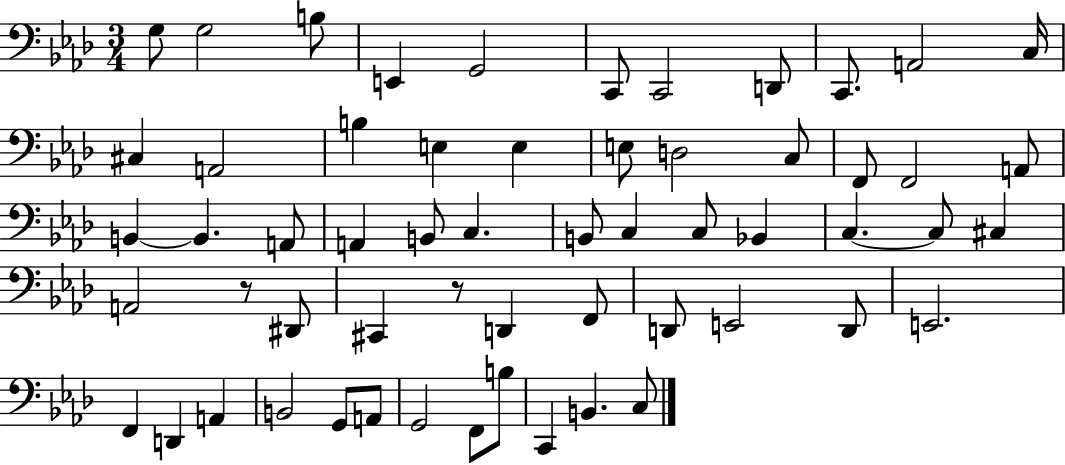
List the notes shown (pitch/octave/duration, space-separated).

G3/e G3/h B3/e E2/q G2/h C2/e C2/h D2/e C2/e. A2/h C3/s C#3/q A2/h B3/q E3/q E3/q E3/e D3/h C3/e F2/e F2/h A2/e B2/q B2/q. A2/e A2/q B2/e C3/q. B2/e C3/q C3/e Bb2/q C3/q. C3/e C#3/q A2/h R/e D#2/e C#2/q R/e D2/q F2/e D2/e E2/h D2/e E2/h. F2/q D2/q A2/q B2/h G2/e A2/e G2/h F2/e B3/e C2/q B2/q. C3/e